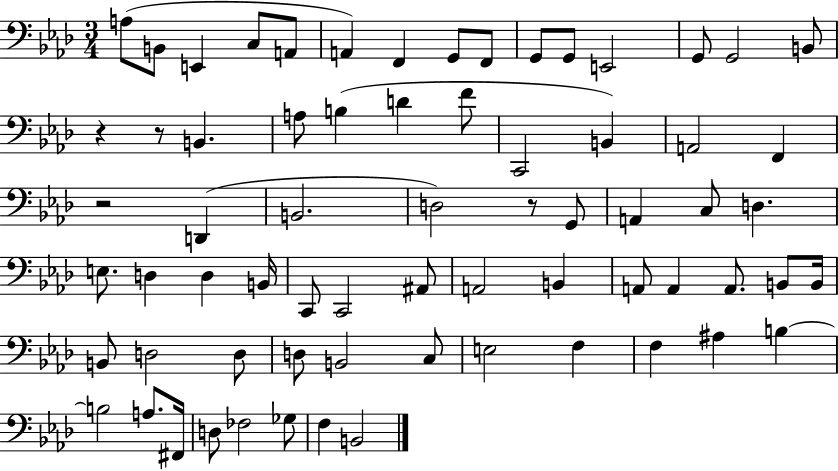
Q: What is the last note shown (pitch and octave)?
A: B2